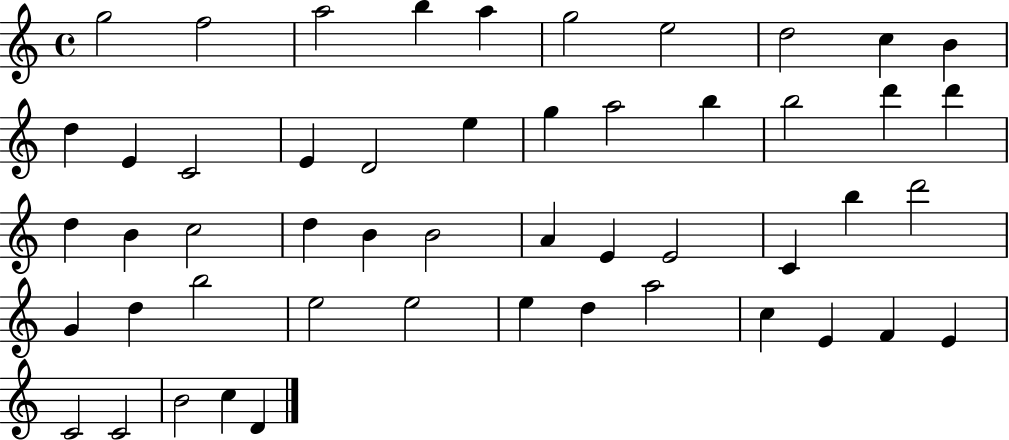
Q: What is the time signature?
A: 4/4